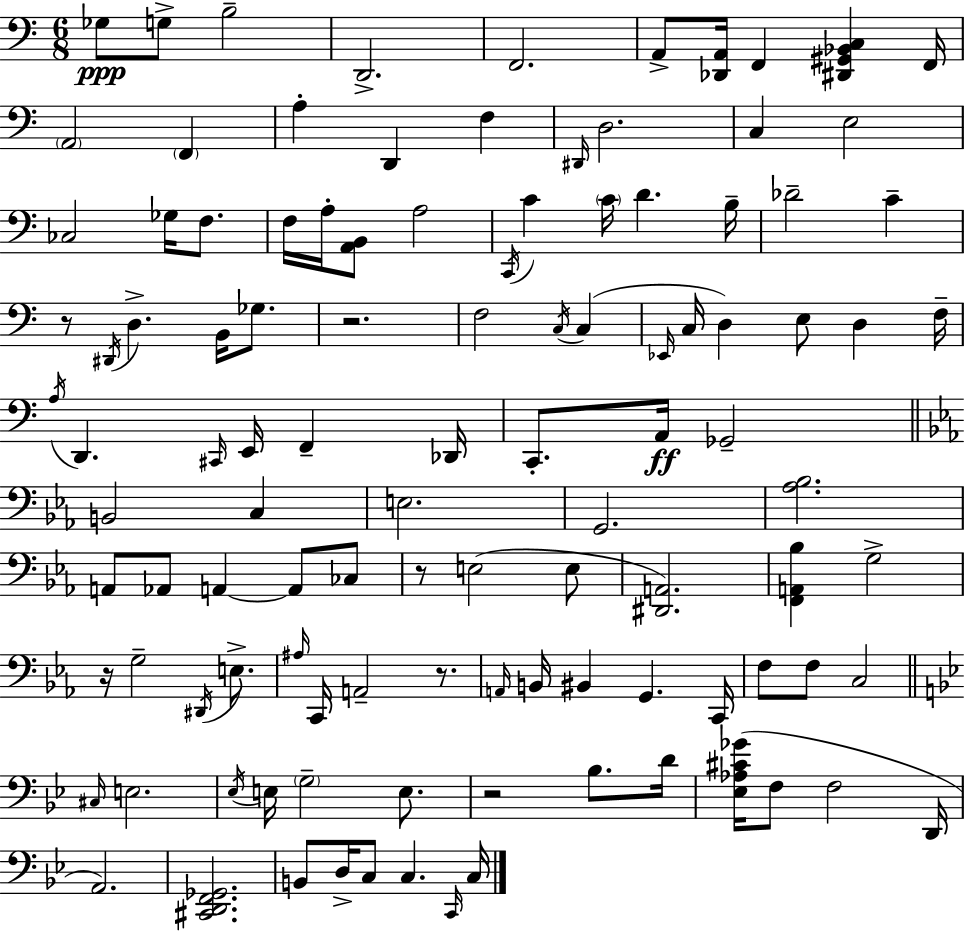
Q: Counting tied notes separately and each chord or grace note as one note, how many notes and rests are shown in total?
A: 110